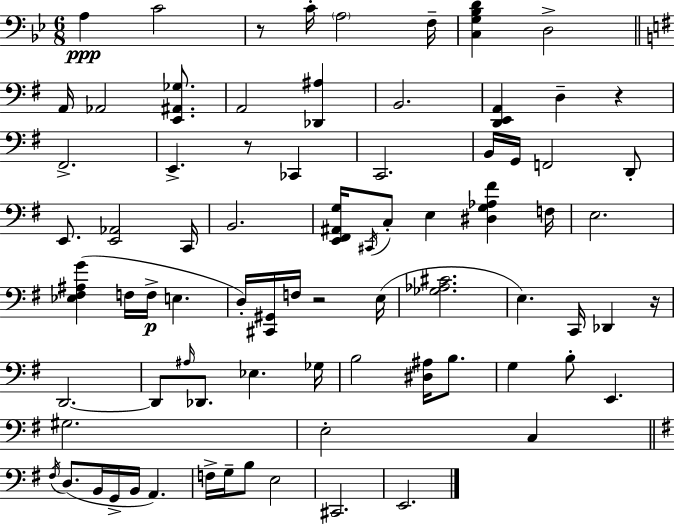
{
  \clef bass
  \numericTimeSignature
  \time 6/8
  \key g \minor
  a4\ppp c'2 | r8 c'16-. \parenthesize a2 f16-- | <c g bes d'>4 d2-> | \bar "||" \break \key g \major a,16 aes,2 <e, ais, ges>8. | a,2 <des, ais>4 | b,2. | <d, e, a,>4 d4-- r4 | \break fis,2.-> | e,4.-> r8 ces,4 | c,2. | b,16 g,16 f,2 d,8-. | \break e,8. <e, aes,>2 c,16 | b,2. | <e, fis, ais, g>16 \acciaccatura { cis,16 } c8-. e4 <dis g aes fis'>4 f16 | e2. | \break <ees fis ais g'>4( f16 f16->\p e4. | d16-.) <cis, gis,>16 f16 r2 e16( | <ges aes cis'>2. | e4.) c,16 des,4 r16 | \break d,2.~ | d,8 \grace { ais16 } des,8. ees4. ges16 | b2 <dis ais>16 b8. | g4 b8-. e,4. | \break gis2. | e2-. c4 | \bar "||" \break \key g \major \acciaccatura { fis16 } d8.( b,16 g,16-> b,16 a,4.) | f16-> g16-- b8 e2 | cis,2. | e,2. | \break \bar "|."
}